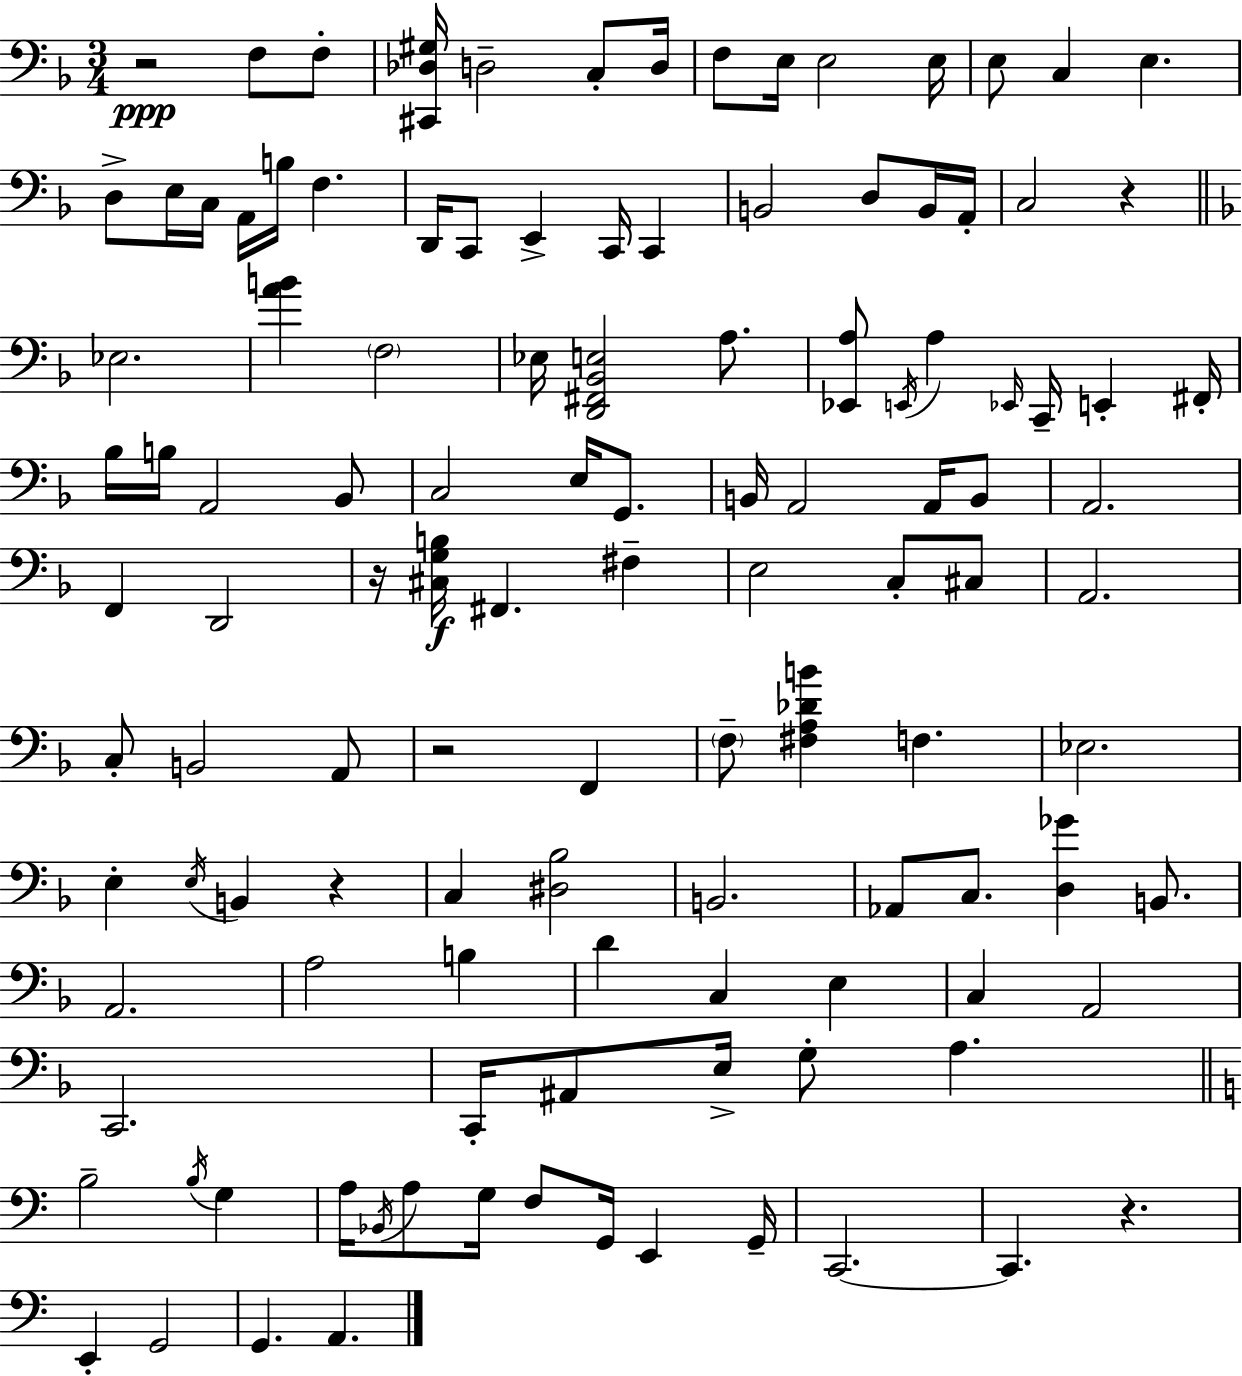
{
  \clef bass
  \numericTimeSignature
  \time 3/4
  \key d \minor
  r2\ppp f8 f8-. | <cis, des gis>16 d2-- c8-. d16 | f8 e16 e2 e16 | e8 c4 e4. | \break d8-> e16 c16 a,16 b16 f4. | d,16 c,8 e,4-> c,16 c,4 | b,2 d8 b,16 a,16-. | c2 r4 | \break \bar "||" \break \key d \minor ees2. | <a' b'>4 \parenthesize f2 | ees16 <d, fis, bes, e>2 a8. | <ees, a>8 \acciaccatura { e,16 } a4 \grace { ees,16 } c,16-- e,4-. fis,16-. | \break bes16 b16 a,2 bes,8 | c2 e16 g,8. | b,16 a,2 a,16 b,8 | a,2. | \break f,4 d,2 | r16 <cis g b>16\f fis,4. fis4-- | e2 c8-. cis8 | a,2. | \break c8-. b,2 a,8 | r2 f,4 | \parenthesize f8-- <fis a des' b'>4 f4. | ees2. | \break e4-. \acciaccatura { e16 } b,4 r4 | c4 <dis bes>2 | b,2. | aes,8 c8. <d ges'>4 b,8. | \break a,2. | a2 b4 | d'4 c4 e4 | c4 a,2 | \break c,2. | c,16-. ais,8 e16-> g8-. a4. | \bar "||" \break \key c \major b2-- \acciaccatura { b16 } g4 | a16 \acciaccatura { bes,16 } a8 g16 f8 g,16 e,4 g,16-- | c,2.~ | c,4. r4. | \break e,4-. g,2 | g,4. a,4. | \bar "|."
}